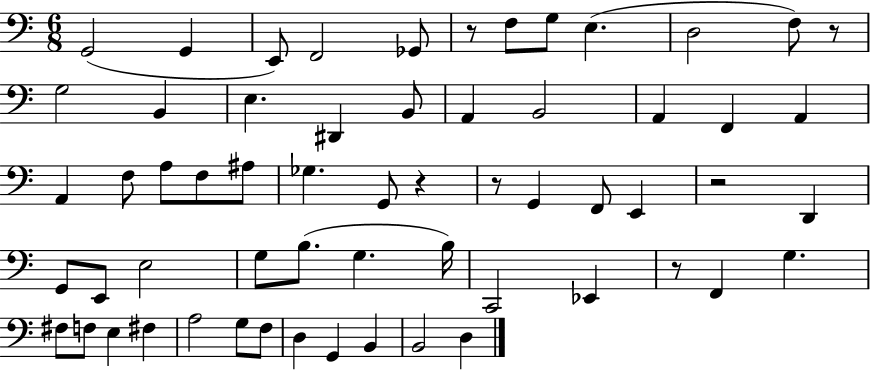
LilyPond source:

{
  \clef bass
  \numericTimeSignature
  \time 6/8
  \key c \major
  g,2( g,4 | e,8) f,2 ges,8 | r8 f8 g8 e4.( | d2 f8) r8 | \break g2 b,4 | e4. dis,4 b,8 | a,4 b,2 | a,4 f,4 a,4 | \break a,4 f8 a8 f8 ais8 | ges4. g,8 r4 | r8 g,4 f,8 e,4 | r2 d,4 | \break g,8 e,8 e2 | g8 b8.( g4. b16) | c,2 ees,4 | r8 f,4 g4. | \break fis8 f8 e4 fis4 | a2 g8 f8 | d4 g,4 b,4 | b,2 d4 | \break \bar "|."
}